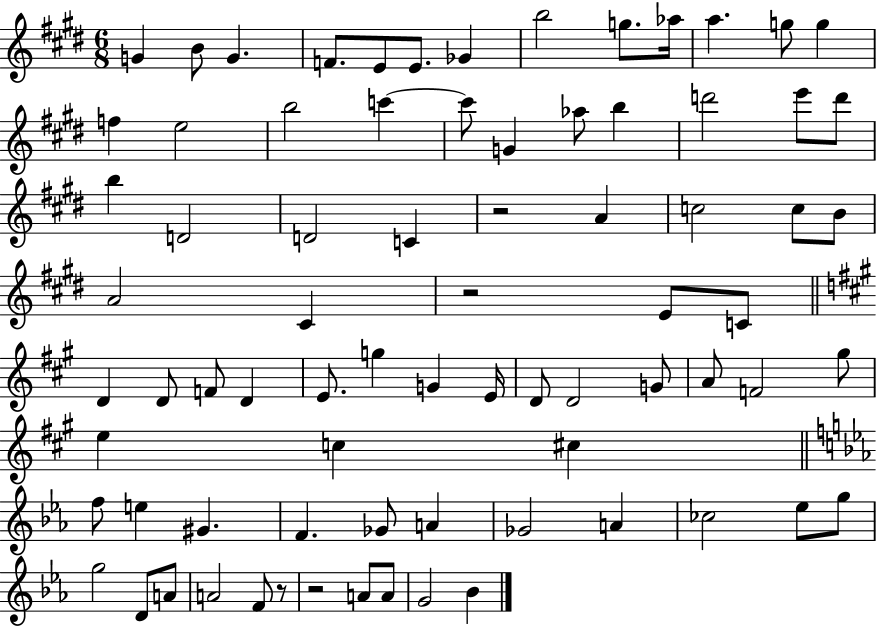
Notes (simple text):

G4/q B4/e G4/q. F4/e. E4/e E4/e. Gb4/q B5/h G5/e. Ab5/s A5/q. G5/e G5/q F5/q E5/h B5/h C6/q C6/e G4/q Ab5/e B5/q D6/h E6/e D6/e B5/q D4/h D4/h C4/q R/h A4/q C5/h C5/e B4/e A4/h C#4/q R/h E4/e C4/e D4/q D4/e F4/e D4/q E4/e. G5/q G4/q E4/s D4/e D4/h G4/e A4/e F4/h G#5/e E5/q C5/q C#5/q F5/e E5/q G#4/q. F4/q. Gb4/e A4/q Gb4/h A4/q Cb5/h Eb5/e G5/e G5/h D4/e A4/e A4/h F4/e R/e R/h A4/e A4/e G4/h Bb4/q